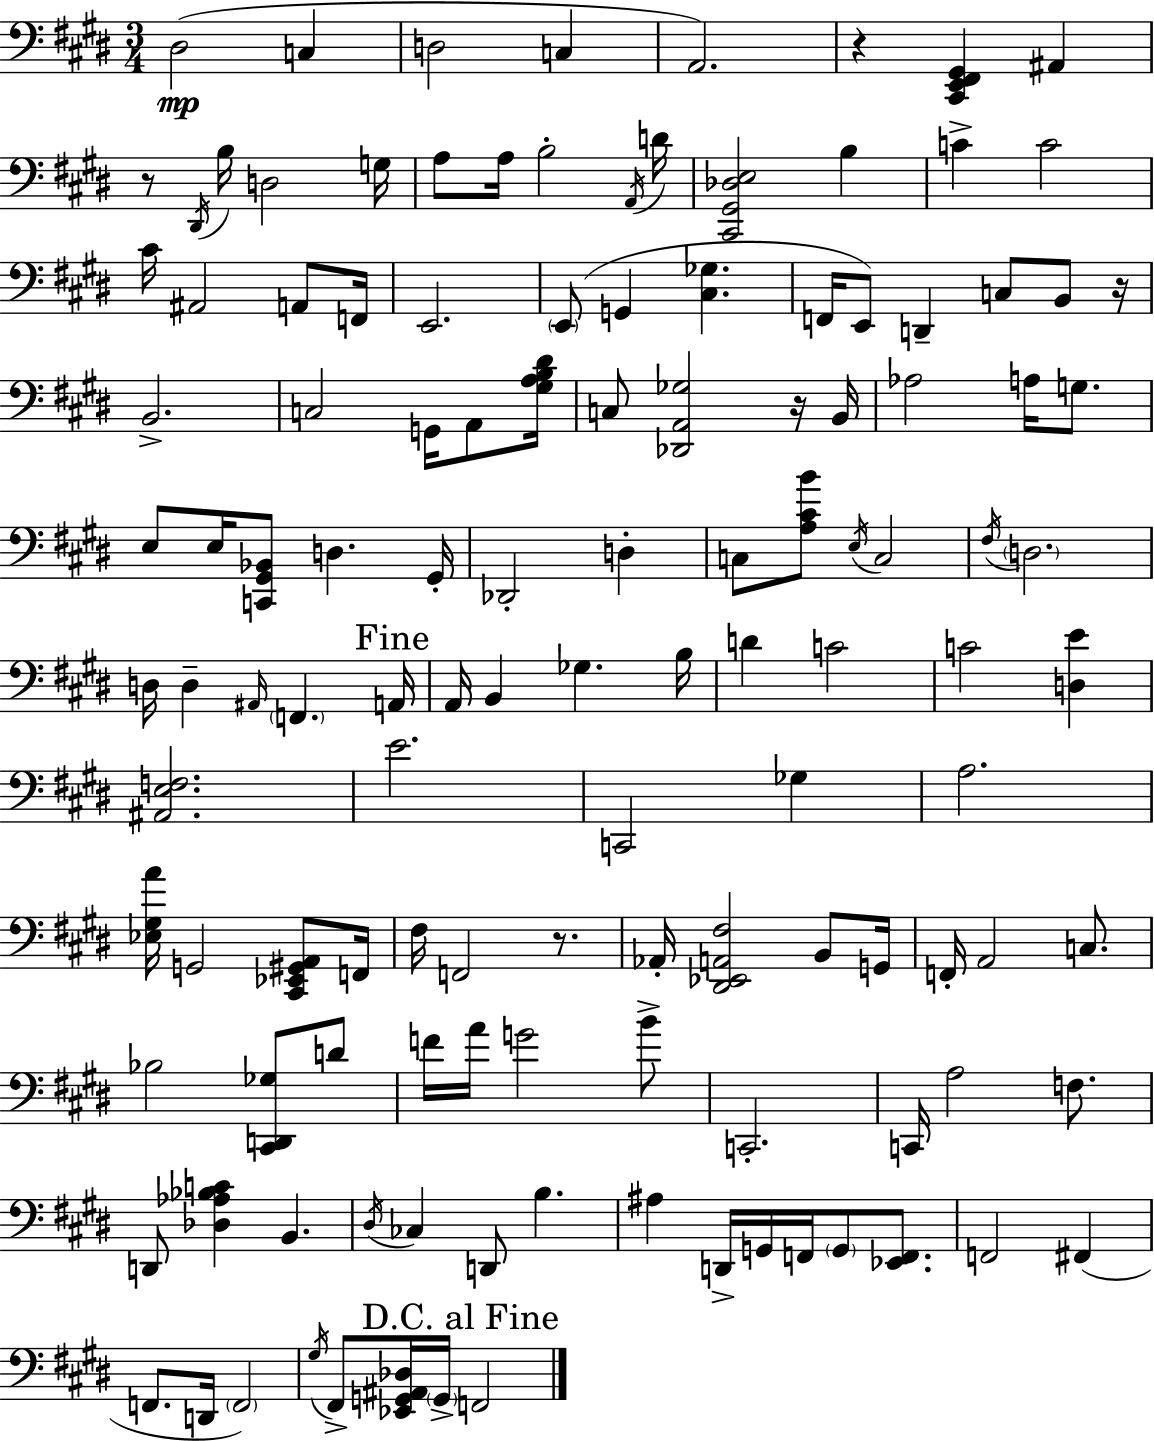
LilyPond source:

{
  \clef bass
  \numericTimeSignature
  \time 3/4
  \key e \major
  dis2(\mp c4 | d2 c4 | a,2.) | r4 <cis, e, fis, gis,>4 ais,4 | \break r8 \acciaccatura { dis,16 } b16 d2 g16 | a8 a16 b2-. \acciaccatura { a,16 } d'16 | <cis, gis, des e>2 b4 | c'4-> c'2 | \break cis'16 ais,2 a,8 f,16 | e,2. | \parenthesize e,8( g,4 <cis ges>4. | f,16 e,8) d,4-- c8 b,8 r16 | \break b,2.-> | c2 g,16 a,8 <gis a b dis'>16 | c8 <des, a, ges>2 r16 b,16 | aes2 a16 g8. | \break e8 e16 <c, gis, bes,>8 d4. gis,16-. | des,2-. d4-. | c8 <a cis' b'>8 \acciaccatura { e16 } c2 | \acciaccatura { fis16 } \parenthesize d2. | \break d16 d4-- \grace { ais,16 } \parenthesize f,4. a,16 | \once \override Score.RehearsalMark.break-visibility = #begin-of-line-invisible \once \override Score.RehearsalMark.self-alignment-X = #RIGHT \mark "Fine" a,16 b,4 ges4. b16 | d'4 c'2 | c'2 <d e'>4 | \break <ais, e f>2. | e'2. | c,2 ges4 | a2. | \break <ees gis a'>16 g,2 <cis, ees, gis, a,>8 f,16 | fis16 f,2 r8. | aes,16-. <dis, ees, a, fis>2 b,8 g,16 | f,16-. a,2 c8. | \break bes2 <cis, d, ges>8 d'8 | f'16 a'16 g'2 b'8-> | c,2.-. | c,16 a2 f8. | \break d,8 <des aes bes c'>4 b,4. | \acciaccatura { dis16 } ces4 d,8 b4. | ais4 d,16-> g,16 f,16 \parenthesize g,8 <ees, f,>8. | f,2 fis,4( | \break f,8. d,16 \parenthesize f,2) | \acciaccatura { gis16 } fis,8-> <ees, g, ais, des>16 \parenthesize g,16-> f,2 | \once \override Score.RehearsalMark.break-visibility = #begin-of-line-invisible \once \override Score.RehearsalMark.self-alignment-X = #RIGHT \mark "D.C. al Fine" \bar "|."
}